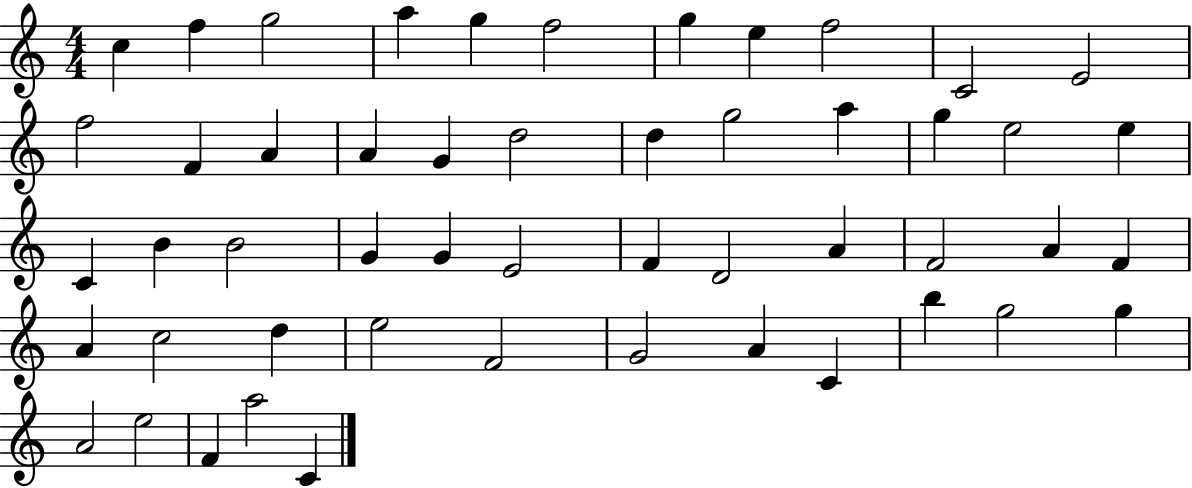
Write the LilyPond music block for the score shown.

{
  \clef treble
  \numericTimeSignature
  \time 4/4
  \key c \major
  c''4 f''4 g''2 | a''4 g''4 f''2 | g''4 e''4 f''2 | c'2 e'2 | \break f''2 f'4 a'4 | a'4 g'4 d''2 | d''4 g''2 a''4 | g''4 e''2 e''4 | \break c'4 b'4 b'2 | g'4 g'4 e'2 | f'4 d'2 a'4 | f'2 a'4 f'4 | \break a'4 c''2 d''4 | e''2 f'2 | g'2 a'4 c'4 | b''4 g''2 g''4 | \break a'2 e''2 | f'4 a''2 c'4 | \bar "|."
}